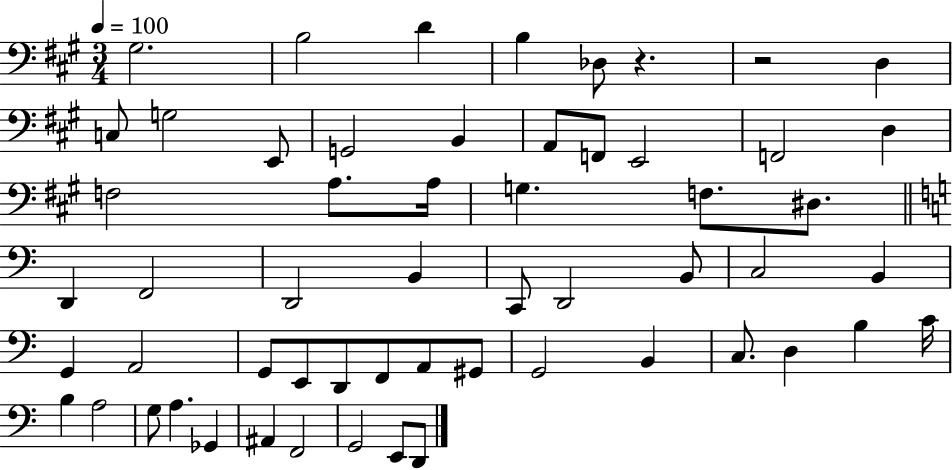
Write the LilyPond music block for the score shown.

{
  \clef bass
  \numericTimeSignature
  \time 3/4
  \key a \major
  \tempo 4 = 100
  gis2. | b2 d'4 | b4 des8 r4. | r2 d4 | \break c8 g2 e,8 | g,2 b,4 | a,8 f,8 e,2 | f,2 d4 | \break f2 a8. a16 | g4. f8. dis8. | \bar "||" \break \key c \major d,4 f,2 | d,2 b,4 | c,8 d,2 b,8 | c2 b,4 | \break g,4 a,2 | g,8 e,8 d,8 f,8 a,8 gis,8 | g,2 b,4 | c8. d4 b4 c'16 | \break b4 a2 | g8 a4. ges,4 | ais,4 f,2 | g,2 e,8 d,8 | \break \bar "|."
}